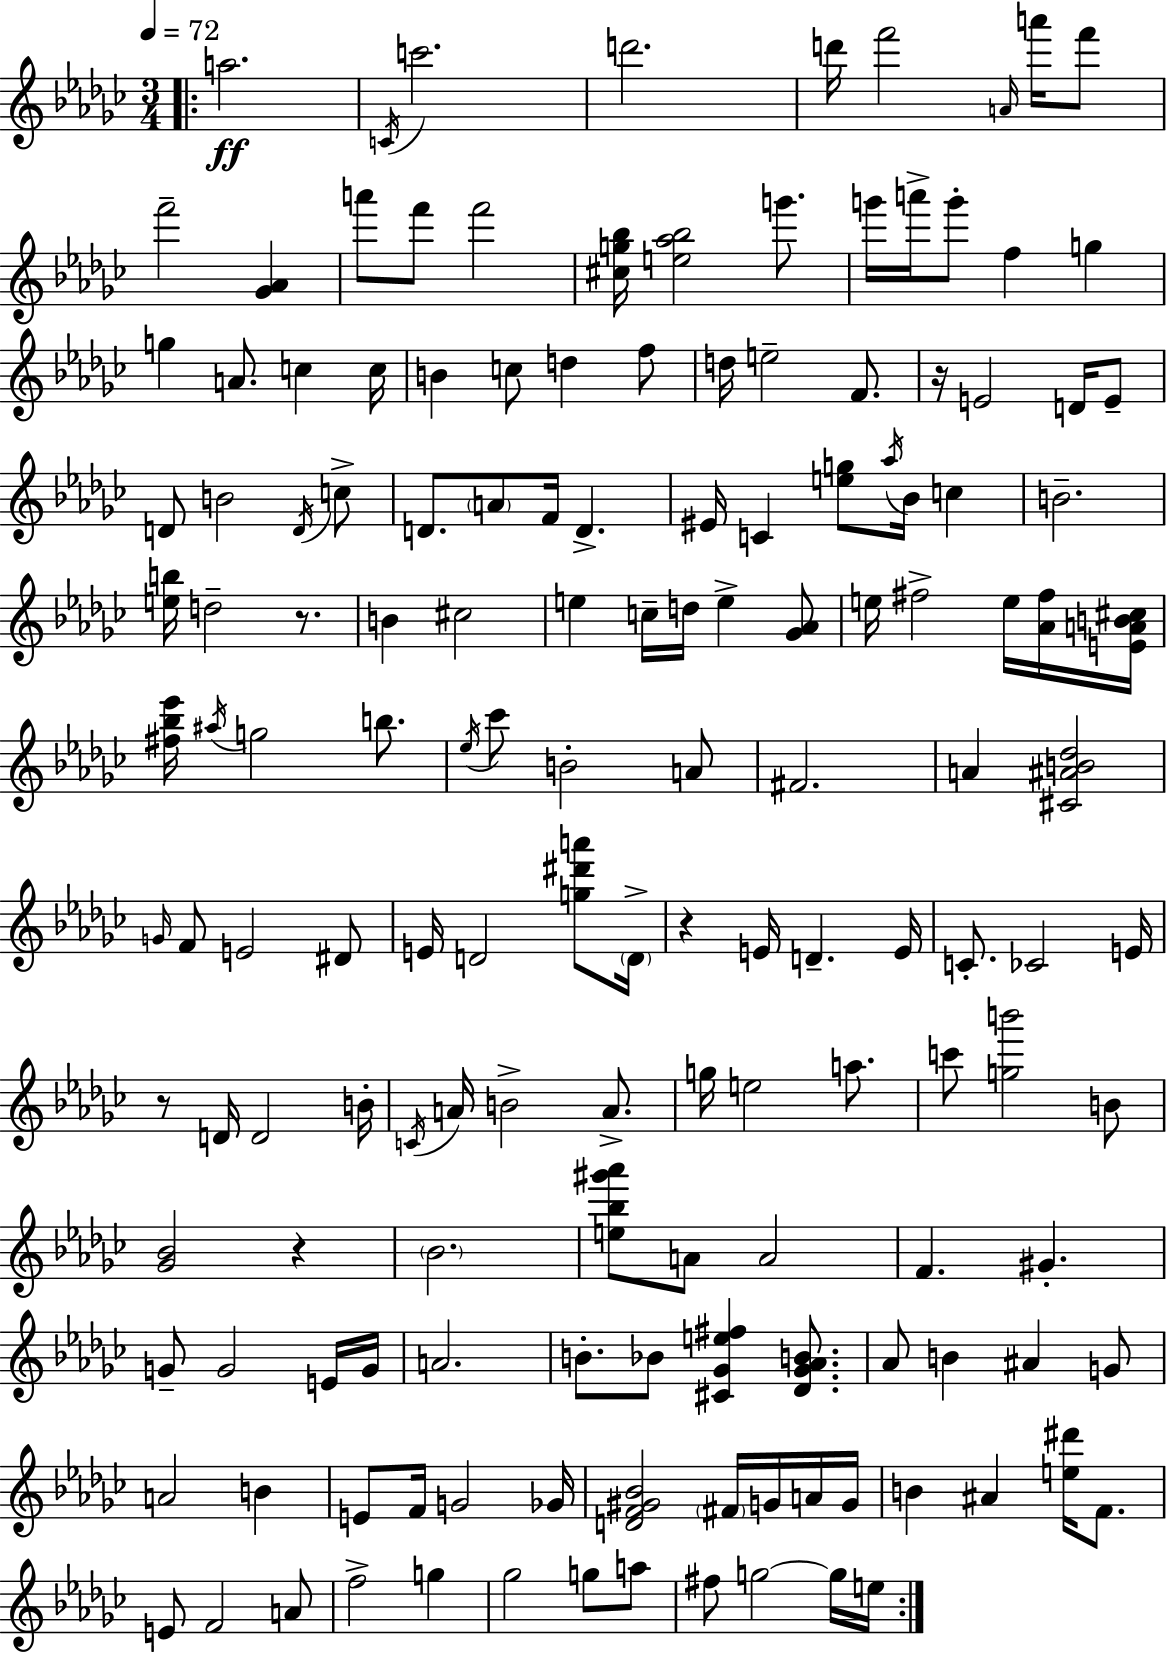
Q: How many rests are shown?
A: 5